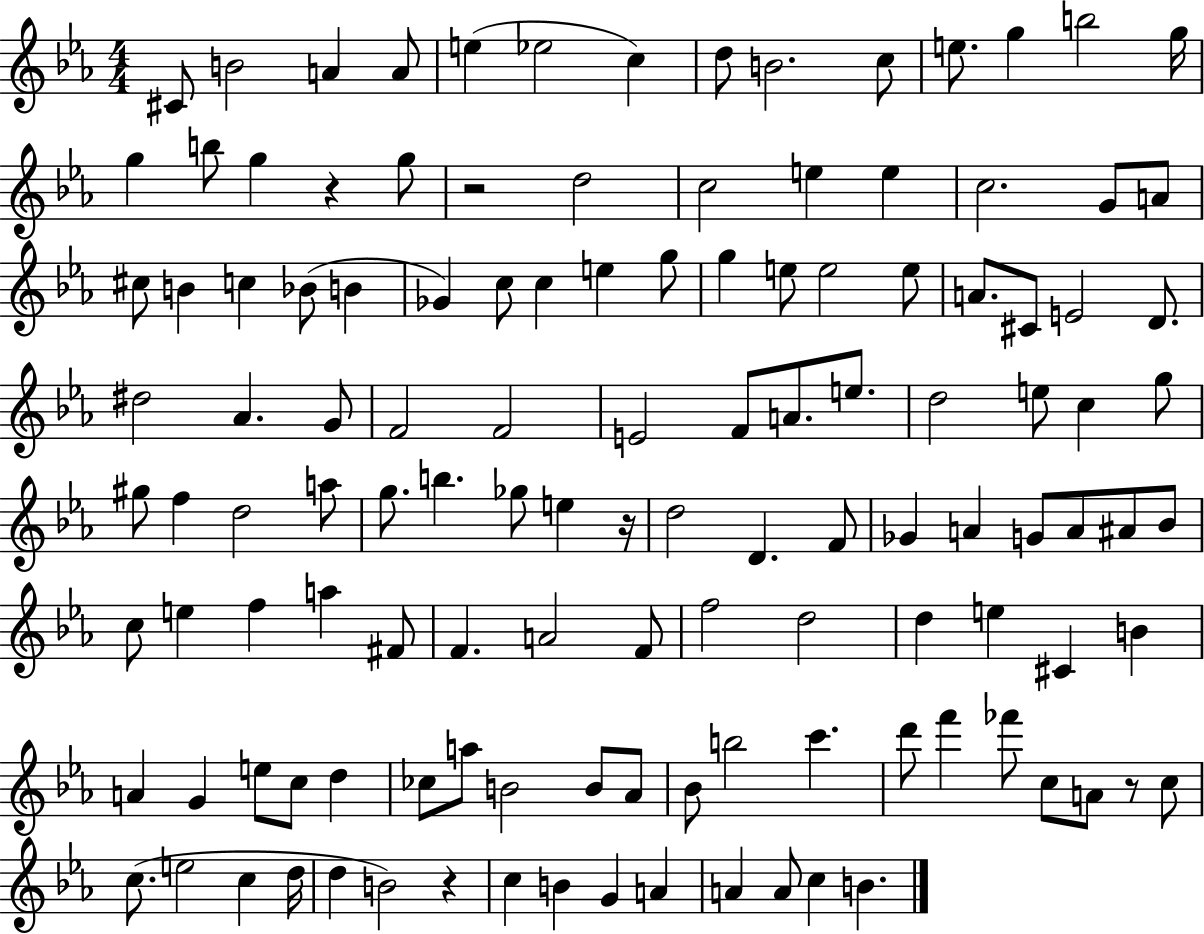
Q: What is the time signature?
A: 4/4